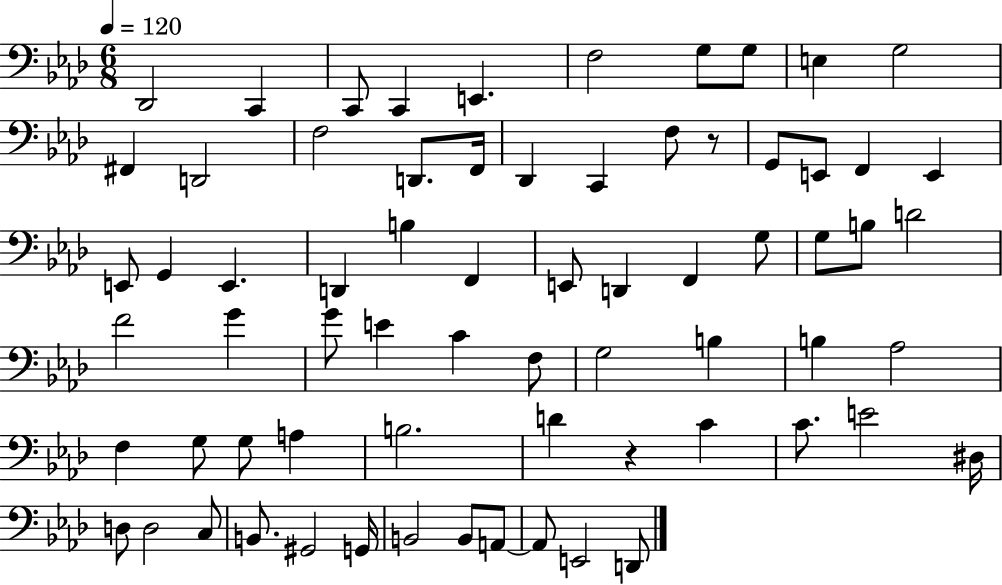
Db2/h C2/q C2/e C2/q E2/q. F3/h G3/e G3/e E3/q G3/h F#2/q D2/h F3/h D2/e. F2/s Db2/q C2/q F3/e R/e G2/e E2/e F2/q E2/q E2/e G2/q E2/q. D2/q B3/q F2/q E2/e D2/q F2/q G3/e G3/e B3/e D4/h F4/h G4/q G4/e E4/q C4/q F3/e G3/h B3/q B3/q Ab3/h F3/q G3/e G3/e A3/q B3/h. D4/q R/q C4/q C4/e. E4/h D#3/s D3/e D3/h C3/e B2/e. G#2/h G2/s B2/h B2/e A2/e A2/e E2/h D2/e